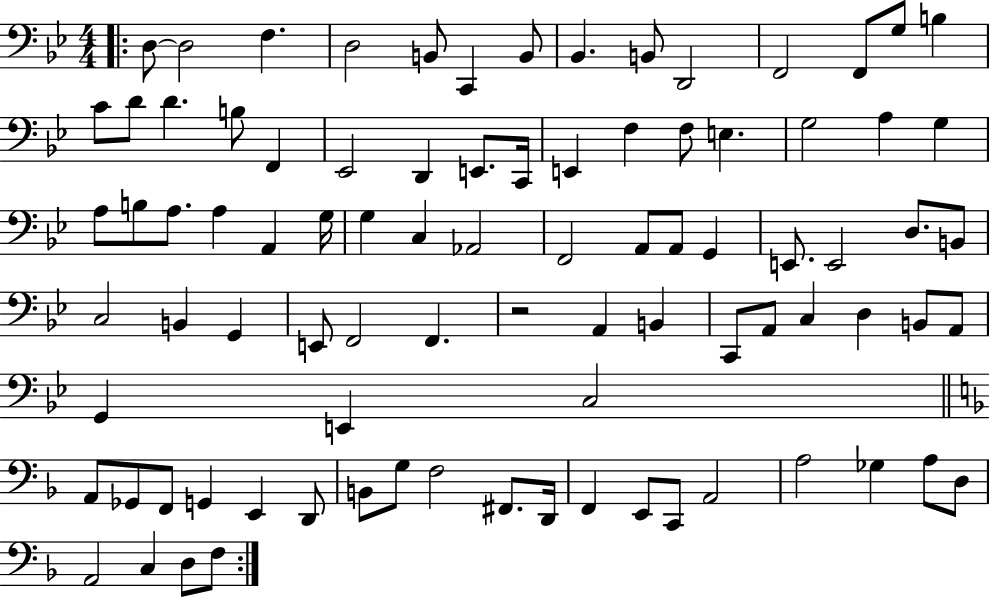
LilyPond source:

{
  \clef bass
  \numericTimeSignature
  \time 4/4
  \key bes \major
  \repeat volta 2 { \bar ".|:" d8~ d2 f4. | d2 b,8 c,4 b,8 | bes,4. b,8 d,2 | f,2 f,8 g8 b4 | \break c'8 d'8 d'4. b8 f,4 | ees,2 d,4 e,8. c,16 | e,4 f4 f8 e4. | g2 a4 g4 | \break a8 b8 a8. a4 a,4 g16 | g4 c4 aes,2 | f,2 a,8 a,8 g,4 | e,8. e,2 d8. b,8 | \break c2 b,4 g,4 | e,8 f,2 f,4. | r2 a,4 b,4 | c,8 a,8 c4 d4 b,8 a,8 | \break g,4 e,4 c2 | \bar "||" \break \key f \major a,8 ges,8 f,8 g,4 e,4 d,8 | b,8 g8 f2 fis,8. d,16 | f,4 e,8 c,8 a,2 | a2 ges4 a8 d8 | \break a,2 c4 d8 f8 | }
}